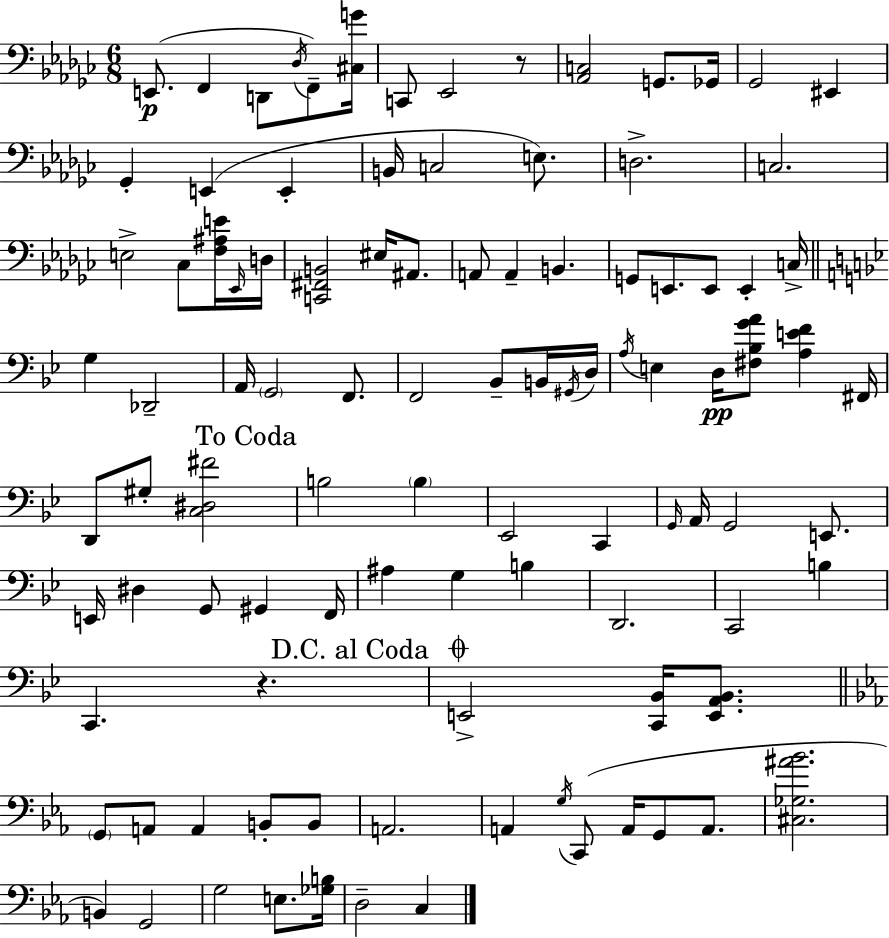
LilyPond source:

{
  \clef bass
  \numericTimeSignature
  \time 6/8
  \key ees \minor
  e,8.(\p f,4 d,8 \acciaccatura { des16 }) f,8-- <cis g'>16 | c,8 ees,2 r8 | <aes, c>2 g,8. ges,16 | ges,2 eis,4 | \break ges,4-. e,4( e,4-. | b,16 c2 e8.) | d2.-> | c2. | \break e2-> ces8 <f ais e'>16 \grace { ees,16 } d16 | <c, fis, b,>2 eis16 ais,8. | a,8 a,4-- b,4. | g,8 e,8. e,8 e,4-. c16-> | \break \bar "||" \break \key g \minor g4 des,2-- | a,16 \parenthesize g,2 f,8. | f,2 bes,8-- b,16 \acciaccatura { gis,16 } d16 | \acciaccatura { a16 } e4 d16\pp <fis bes g' a'>8 <a e' f'>4 fis,16 | \break d,8 gis8-. <c dis fis'>2 | \once \override Score.RehearsalMark.break-visibility = #begin-of-line-invisible \once \override Score.RehearsalMark.self-alignment-X = #RIGHT \mark "To Coda" b2 \parenthesize b4 | ees,2 c,4 | \grace { g,16 } a,16 g,2 e,8. | \break e,16 dis4 g,8 gis,4 f,16 | ais4 g4 b4 | d,2. | c,2 b4 | \break c,4. r4. | \once \override Score.RehearsalMark.break-visibility = #begin-of-line-invisible \once \override Score.RehearsalMark.self-alignment-X = #RIGHT \mark "D.C. al Coda" <>^\markup { \musicglyph "scripts.coda" } e,2-> <c, bes,>16 <e, a, bes,>8. | \bar "||" \break \key c \minor \parenthesize g,8 a,8 a,4 b,8-. b,8 | a,2. | a,4 \acciaccatura { g16 } c,8( a,16 g,8 a,8. | <cis ges ais' bes'>2. | \break b,4) g,2 | g2 e8. <ges b>16 | d2-- c4 | \bar "|."
}